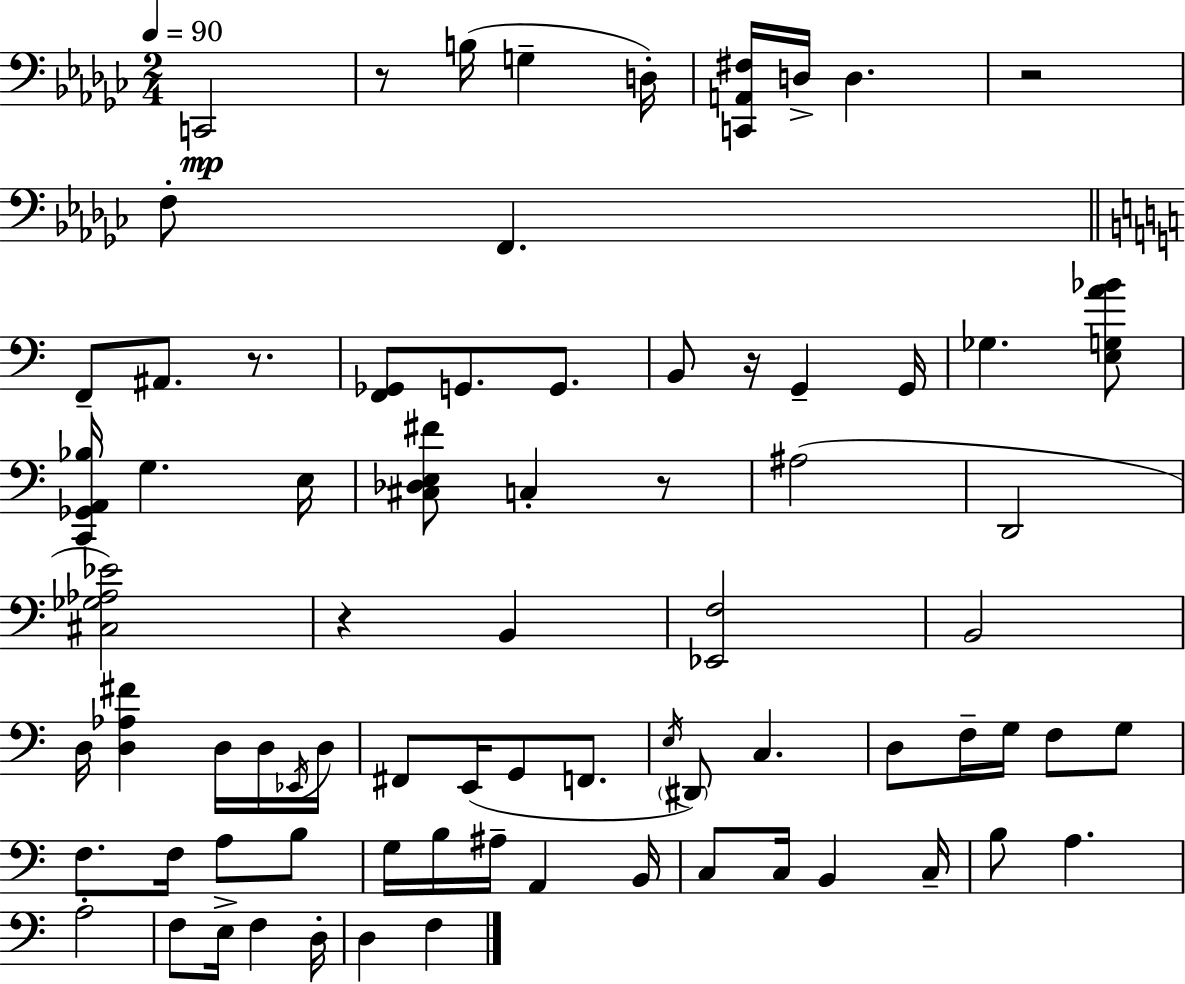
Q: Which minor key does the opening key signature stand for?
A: Eb minor